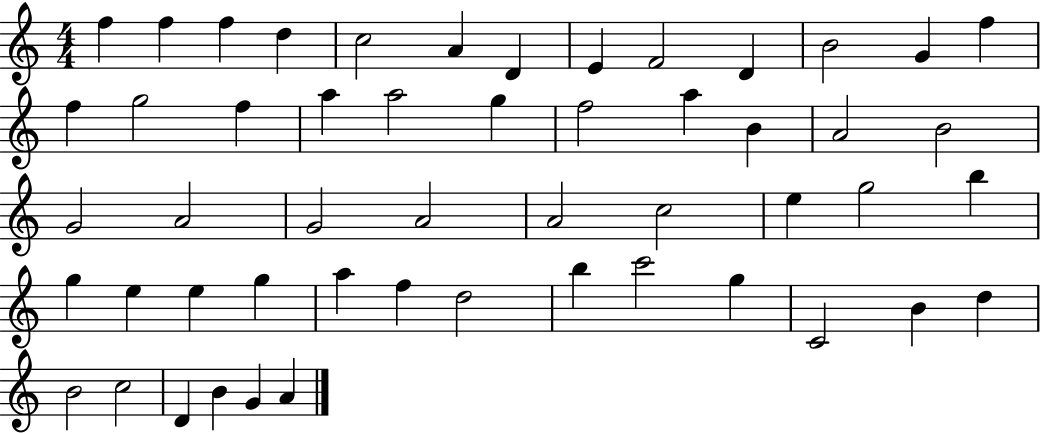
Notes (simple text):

F5/q F5/q F5/q D5/q C5/h A4/q D4/q E4/q F4/h D4/q B4/h G4/q F5/q F5/q G5/h F5/q A5/q A5/h G5/q F5/h A5/q B4/q A4/h B4/h G4/h A4/h G4/h A4/h A4/h C5/h E5/q G5/h B5/q G5/q E5/q E5/q G5/q A5/q F5/q D5/h B5/q C6/h G5/q C4/h B4/q D5/q B4/h C5/h D4/q B4/q G4/q A4/q